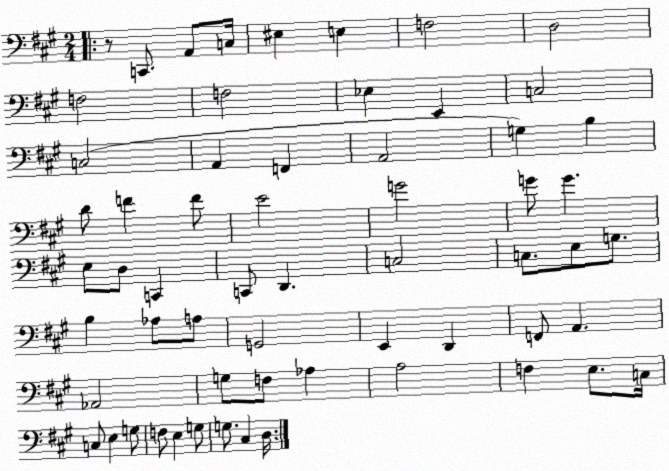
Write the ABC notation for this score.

X:1
T:
M:2/4
L:1/8
K:A clef=bass
|: z =C,,3/2 A,, =C,/2 | ^E,2 =E,2 | =F,4 | D,4 |
=F,4 | =F,4 | _E,2 =E,,2 | =C,4 |
(=C,4 | A,,2 =F,,2 | A,,4 | =G,2) B,2 |
D =F2 =F | E4 | =G4 | =G =G3 |
E, D, =C,,2 | =C,, D,,3 | =C,4 | =C,3/2 E, =G,3/2 |
B,2 _A, =A, | =G,,4 | E,,2 D,,2 | =F,, A,,3 |
_A,,4 | =G, =F, _A,2 | A,4 | =F,2 E,3/2 =C,/2 |
=C, E,2 =G, | =F, E,2 =G, | =G,3/2 C,2 D,/2 :|